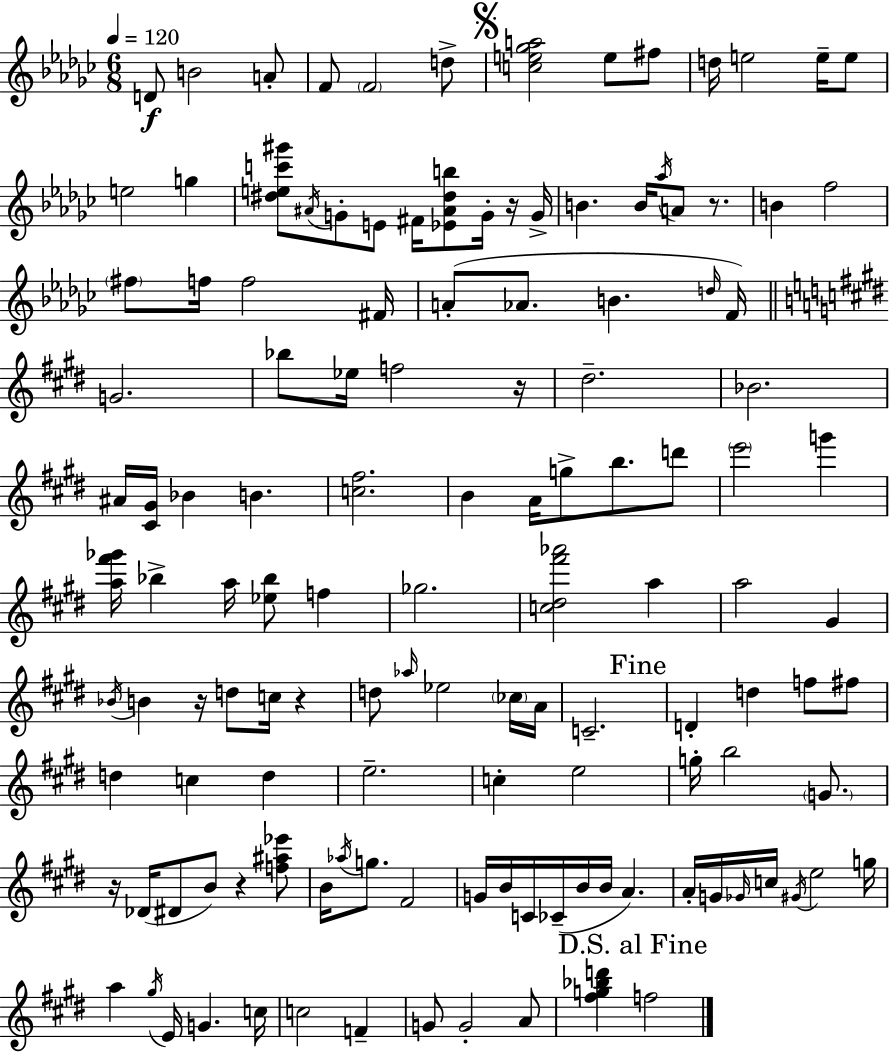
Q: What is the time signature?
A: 6/8